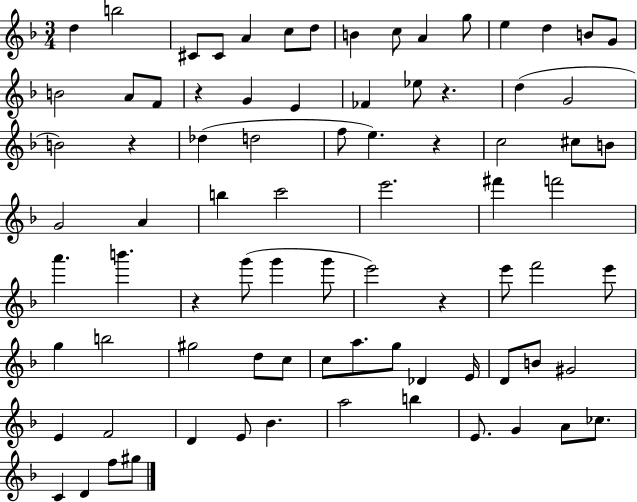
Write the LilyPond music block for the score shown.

{
  \clef treble
  \numericTimeSignature
  \time 3/4
  \key f \major
  d''4 b''2 | cis'8 cis'8 a'4 c''8 d''8 | b'4 c''8 a'4 g''8 | e''4 d''4 b'8 g'8 | \break b'2 a'8 f'8 | r4 g'4 e'4 | fes'4 ees''8 r4. | d''4( g'2 | \break b'2) r4 | des''4( d''2 | f''8 e''4.) r4 | c''2 cis''8 b'8 | \break g'2 a'4 | b''4 c'''2 | e'''2. | fis'''4 f'''2 | \break a'''4. b'''4. | r4 g'''8( g'''4 g'''8 | e'''2) r4 | e'''8 f'''2 e'''8 | \break g''4 b''2 | gis''2 d''8 c''8 | c''8 a''8. g''8 des'4 e'16 | d'8 b'8 gis'2 | \break e'4 f'2 | d'4 e'8 bes'4. | a''2 b''4 | e'8. g'4 a'8 ces''8. | \break c'4 d'4 f''8 gis''8 | \bar "|."
}